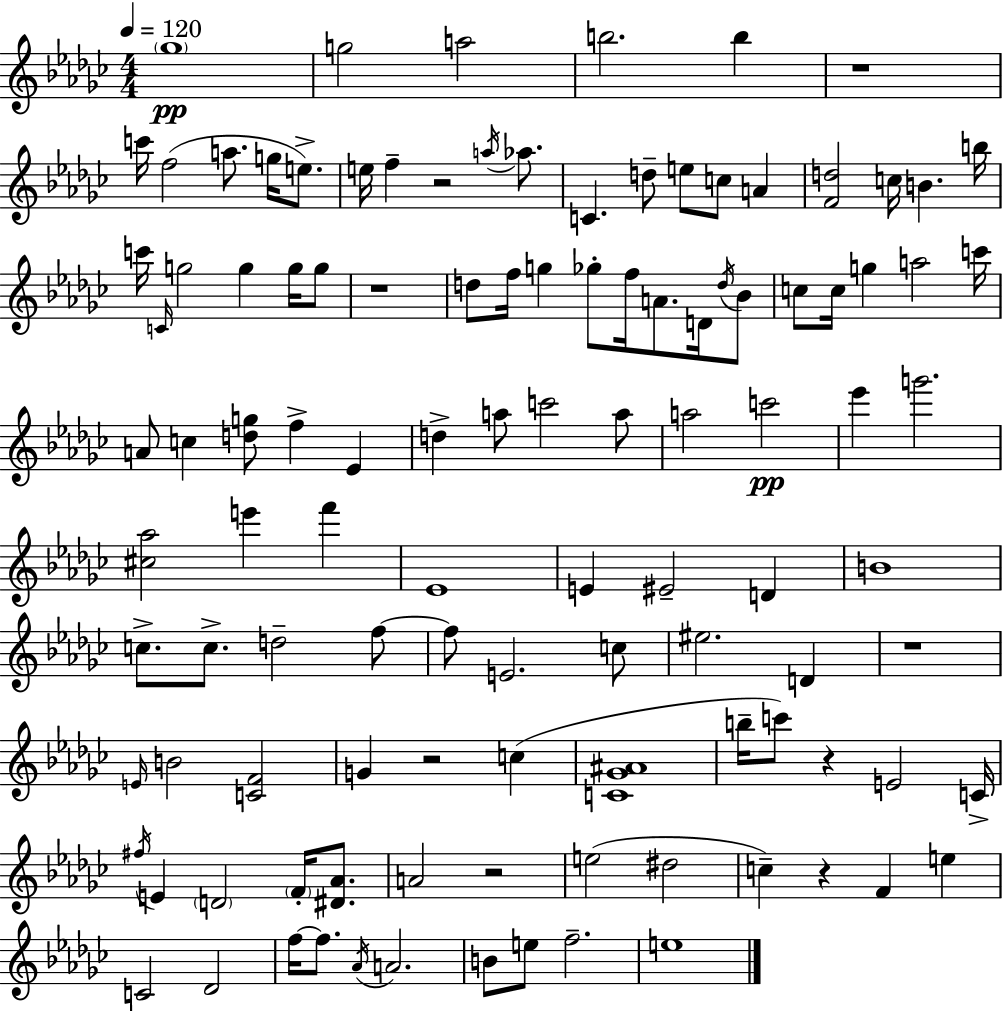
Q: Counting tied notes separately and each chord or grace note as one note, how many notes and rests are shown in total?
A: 112